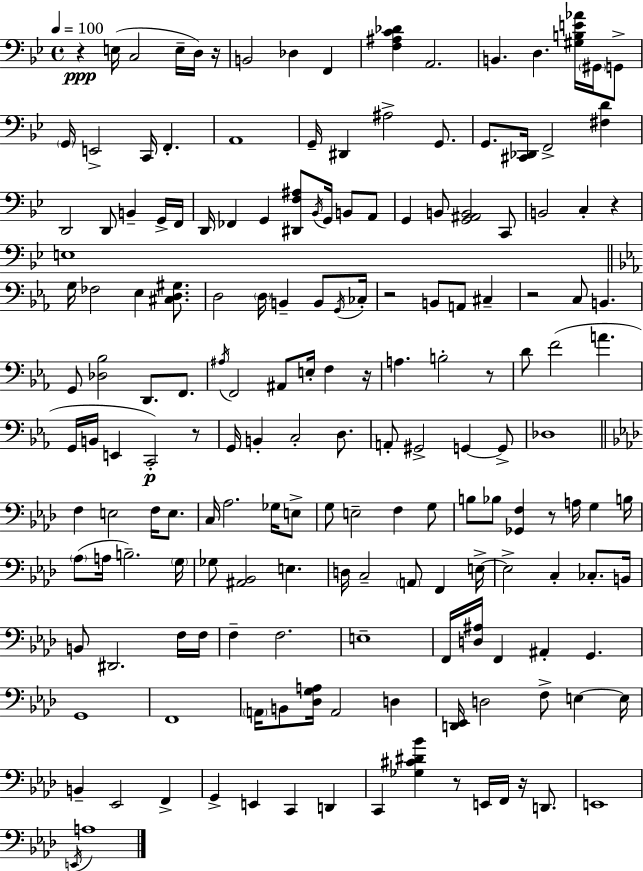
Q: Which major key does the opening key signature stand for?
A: Bb major